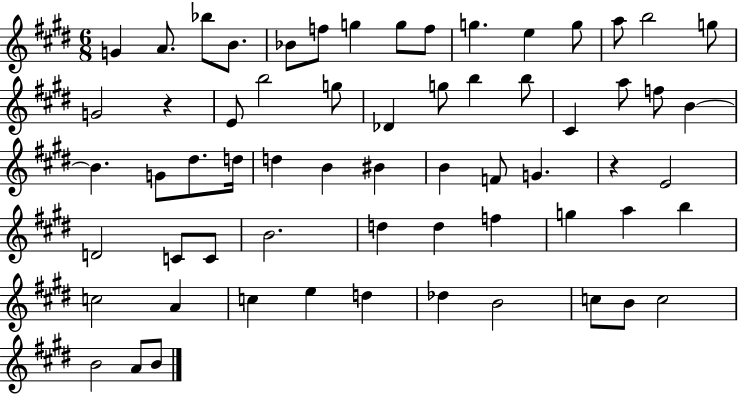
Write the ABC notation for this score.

X:1
T:
M:6/8
L:1/8
K:E
=G2 A3/2 _b =B3/2 | _B =f =g2 =g =f | =g3 e2 =g | a b4 =g |
=G4 z2 | E b4 =g | _D2 =g b2 b | C2 a =f B2- |
B3 =G d3/2 =d/2 | =d2 B2 ^B2 | B2 =F =G3 | z2 E4 |
=D4 =C =C | B6 | =d2 =d2 =f2 | =g2 a2 b2 |
=c4 A2 | =c2 e2 =d2 | _d2 B4 | =c B =c4 |
B4 A B |]